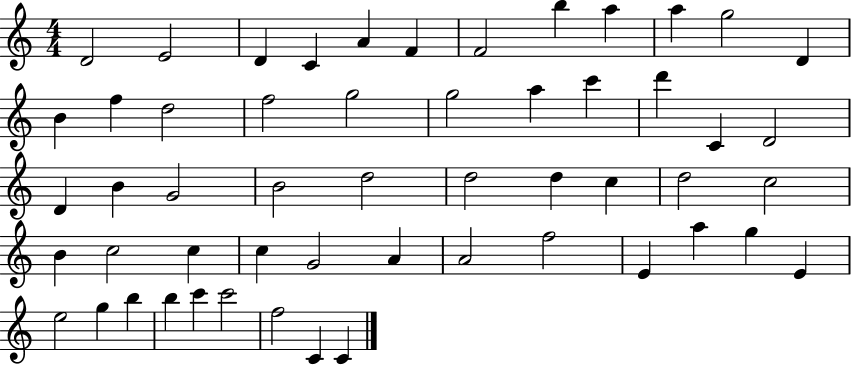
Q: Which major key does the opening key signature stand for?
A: C major